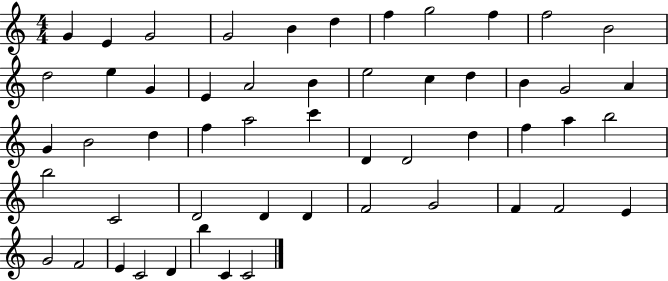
X:1
T:
M:4/4
L:1/8
K:C
G2 E2 G4 | G4 B2 d2 | f2 g4 f2 | f4 B4 |
d4 e2 G2 | E2 A4 B2 | e4 c2 d2 | B2 G4 A2 |
G2 B4 d2 | f2 a4 c'2 | D2 D4 d2 | f2 a2 b4 |
b4 C4 | D4 D2 D2 | F4 G4 | F2 F4 E2 |
G4 F4 | E2 C4 D2 | b2 C2 C4 |]